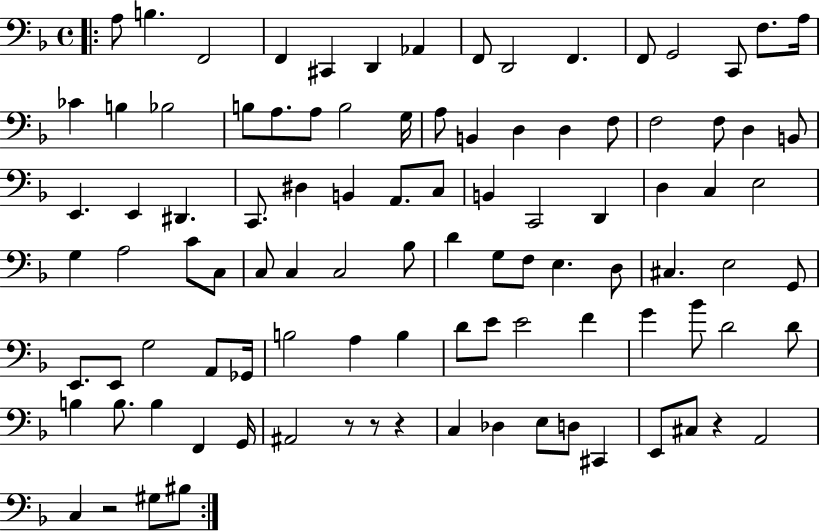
X:1
T:
M:C
L:1/8
K:F clef=bass
|: A, =B,3 F,,4 | F,,2 ^C,,2 D,,2 _A,,2 | F,, D,,4 F,,3 | F,, G,,4 C,, F,3/2 A,/2 |
_C2 =B,2 _B,4 | =B, A,3/2 A, =B,4 G,/2 | A, =B,,2 D,2 D,2 F, | F,4 F, D,2 =B,, |
E,,3 E,,2 ^D,,3 | C,,3/2 ^D,2 =B,,2 A,,3/2 C, | =B,,2 C,,4 D,,2 | D,2 C,2 E,4 |
G,2 A,4 C C, | C, C,2 C,4 B, | D2 G, F, E,3 D, | ^C,3 E,4 G,, |
E,,3/2 E,, G,4 A,, _G,,/2 | =B,4 A,2 =B,2 | D E E4 F2 | G2 B D4 D |
=B,2 =B,3/2 =B,2 F,,2 G,,/2 | ^A,,4 z z z2 | C,2 _D,2 E, =D, ^C,,2 | E,, ^C, z2 A,,4 |
C,2 z4 ^G, ^B, :|